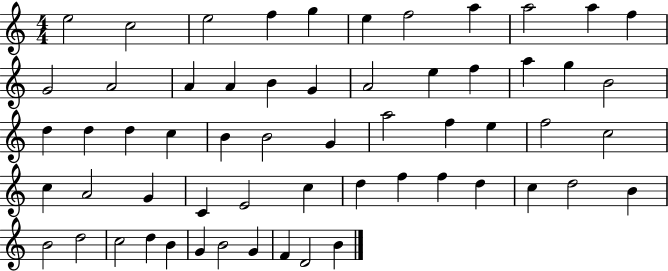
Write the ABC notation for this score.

X:1
T:
M:4/4
L:1/8
K:C
e4 c4 | e4 f2 g2 | e2 f4 a2 | a4 a2 f2 |
G4 A4 | A2 A2 B2 G2 | A4 e2 f2 | a2 g2 B4 |
d2 d2 d2 c2 | B2 B4 G2 | a4 f2 e2 | f4 c4 |
c2 A4 G2 | C2 E4 c2 | d2 f2 f2 d2 | c2 d4 B2 |
B4 d4 | c4 d2 B2 | G2 B4 G2 | F2 D4 B2 |]